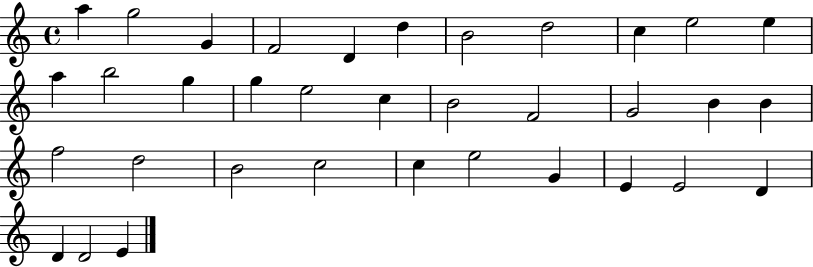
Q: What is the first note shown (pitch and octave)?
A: A5